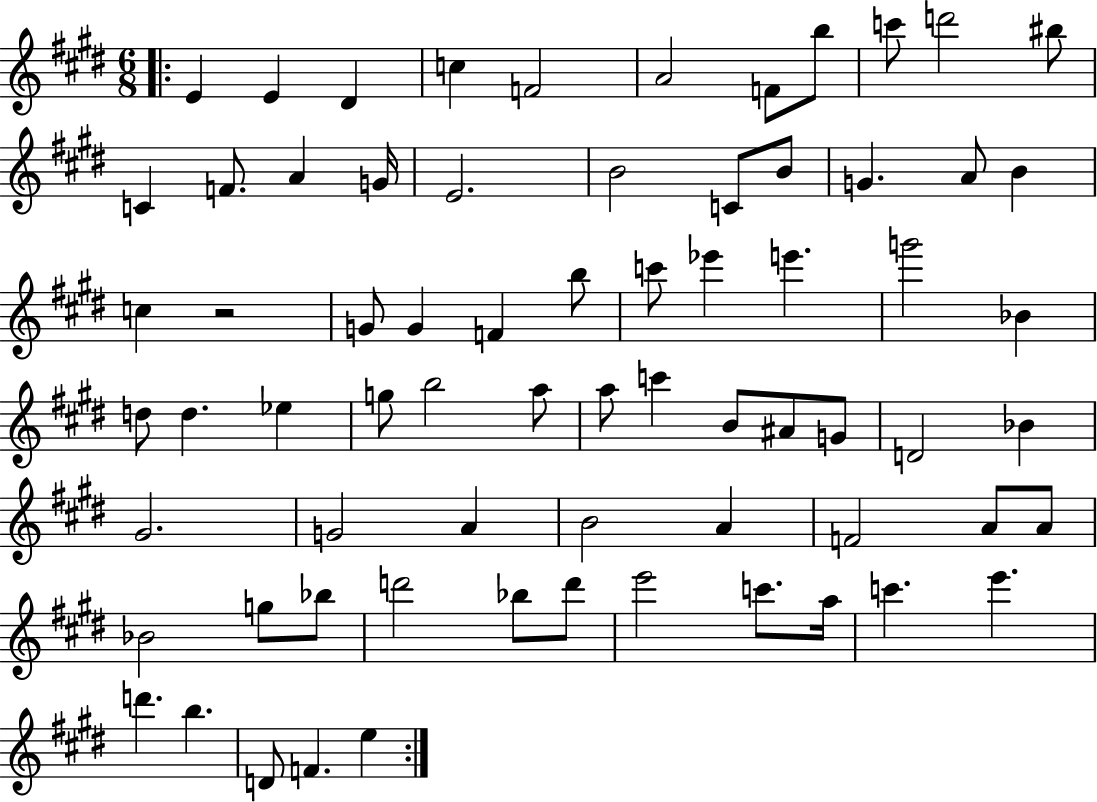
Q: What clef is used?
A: treble